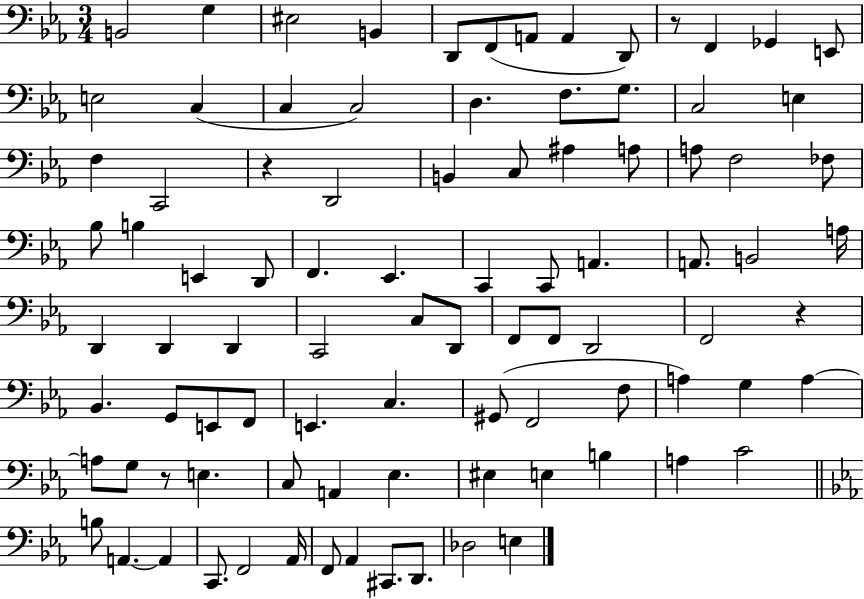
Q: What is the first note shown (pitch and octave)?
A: B2